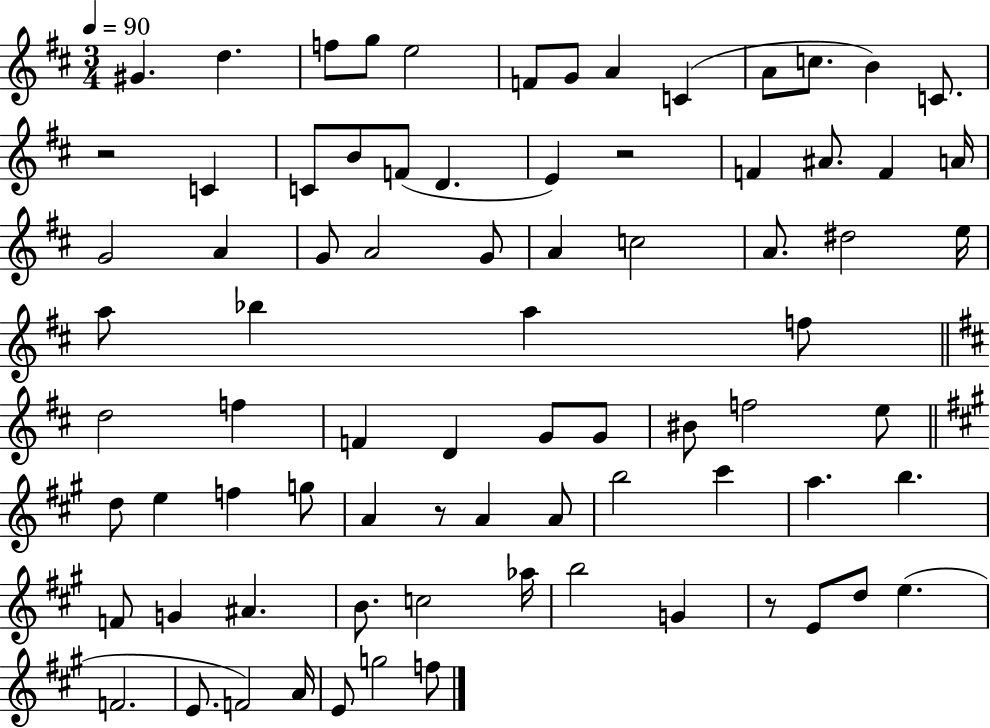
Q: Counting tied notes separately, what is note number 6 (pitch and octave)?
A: F4